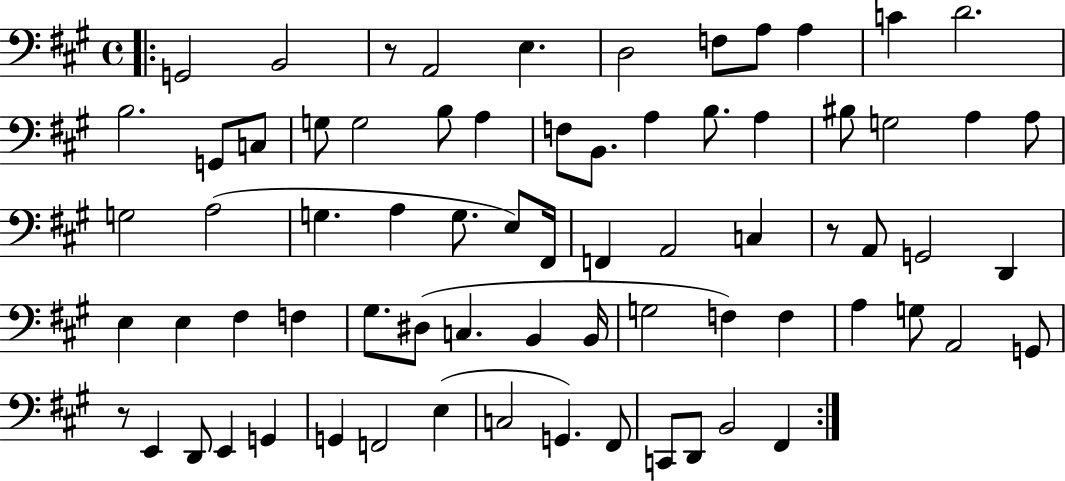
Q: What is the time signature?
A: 4/4